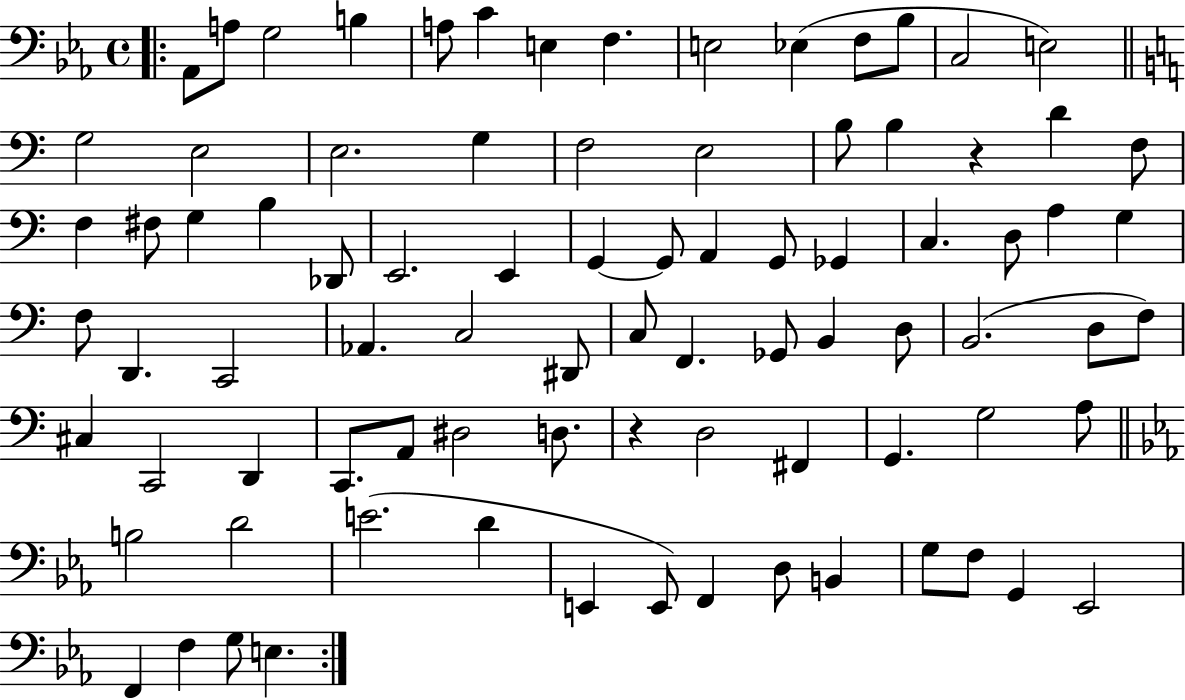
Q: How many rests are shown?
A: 2